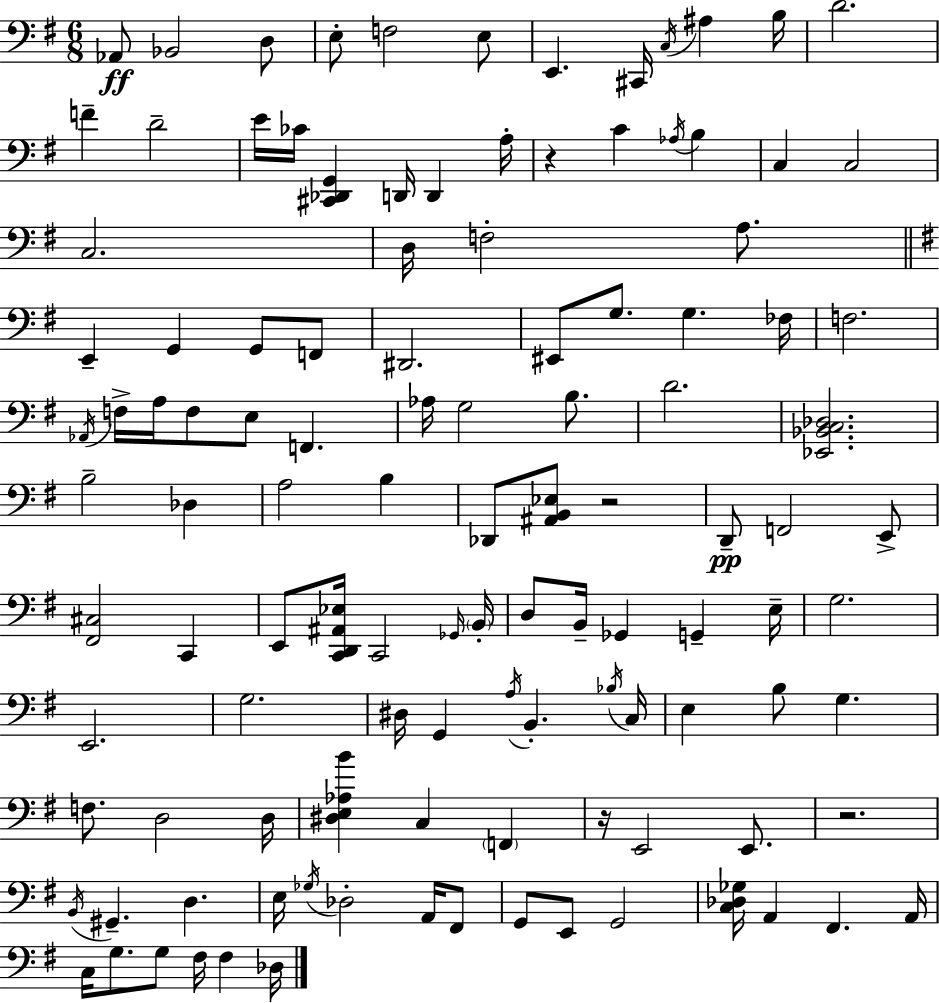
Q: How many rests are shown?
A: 4